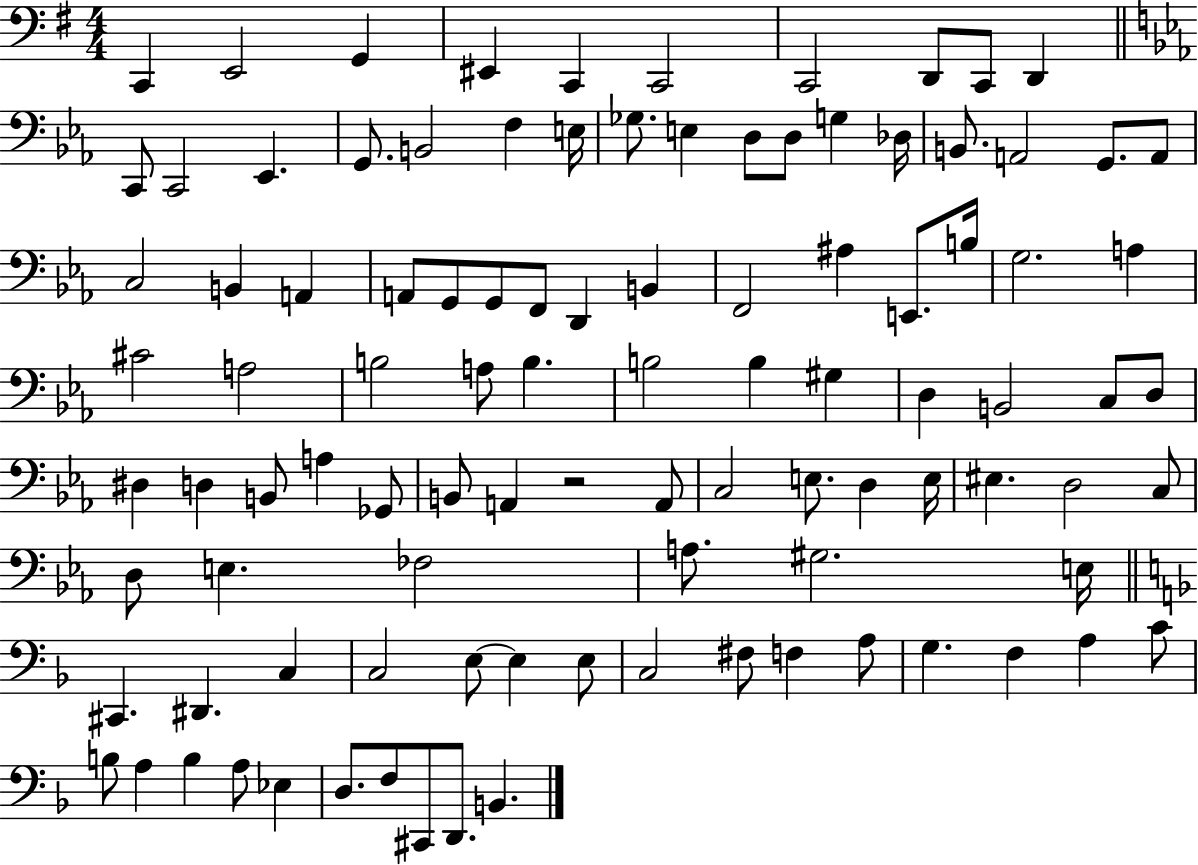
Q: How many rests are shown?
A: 1